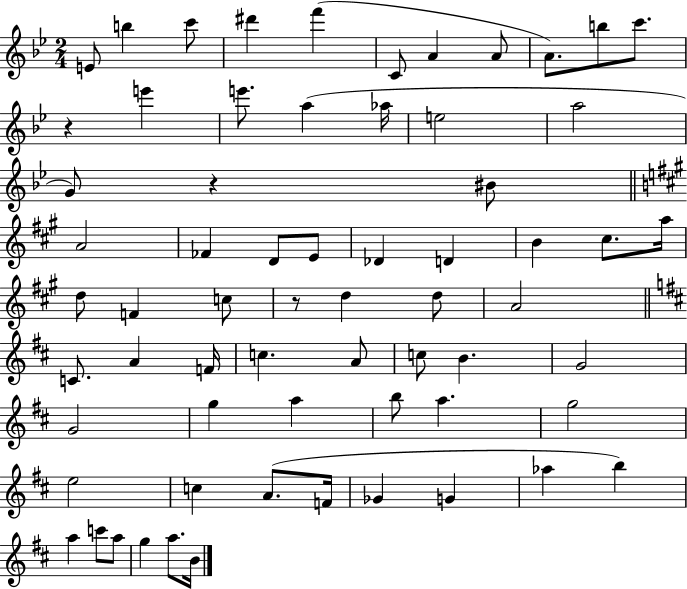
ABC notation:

X:1
T:
M:2/4
L:1/8
K:Bb
=E =b2 c' | ^d'2 (f'2 | C A2 A | A3/2) =b c'3/2 |
z2 =e'2 | =e'3/2 (a2 _a/2 | =e4 | a4 |
G) z2 ^B ||
K:A
A4 | _F2 D E | _D2 =D2 | B2 c3/2 a/2 |
d =F2 =c | z d2 d | A4 ||
K:Bm
=C3/2 A2 =F/2 | =c3 A | =c B3 | G4 |
G4 | g2 a2 | b a3 | g4 |
e4 | =c2 (A3/2 =F/2 | _G2 =G2 | _a2 b2) |
a2 =c' a | g2 a3/2 B/2 |]